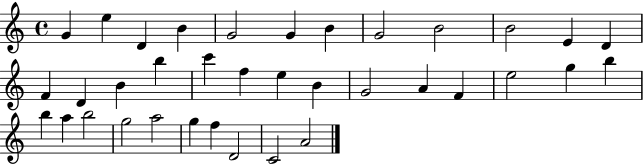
{
  \clef treble
  \time 4/4
  \defaultTimeSignature
  \key c \major
  g'4 e''4 d'4 b'4 | g'2 g'4 b'4 | g'2 b'2 | b'2 e'4 d'4 | \break f'4 d'4 b'4 b''4 | c'''4 f''4 e''4 b'4 | g'2 a'4 f'4 | e''2 g''4 b''4 | \break b''4 a''4 b''2 | g''2 a''2 | g''4 f''4 d'2 | c'2 a'2 | \break \bar "|."
}